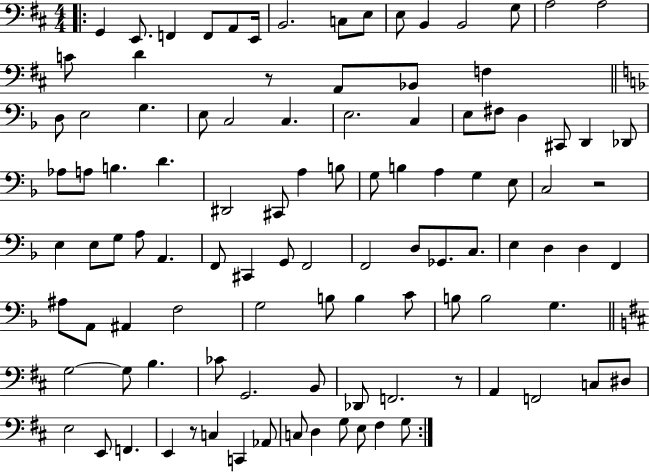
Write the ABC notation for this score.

X:1
T:
M:4/4
L:1/8
K:D clef=bass
|: G,,2 E,,3/2 =F,,2 =F,, A,, E,,/2 | B,,6 =C, E, | E, B,,2 B,,4 G, | A,4 A,4 |
=C D2 z A,, _B,, =F,2 ||
K:F clef=bass
D, E,4 G,3 | E, C,4 C,3 | E,6 C,2 | E, ^F, D,2 ^C,, D,,2 _D,, |
_A, =A, =B,3 D3 | ^D,,4 ^C,, A,2 =B, | G, =B,2 A,2 G,2 E, | C,4 z4 |
E,2 E, G, A, A,,3 | F,, ^C,,2 G,, F,,4 | F,,4 D, _G,,3/2 C,3/2 | E,2 D,2 D,2 F,,2 |
^A, =A,, ^A,,2 F,4 | G,4 =B, =B,2 C | =B, =B,4 G,3 ||
K:D clef=bass
G,4- G, B,3 | _C G,,6 B,, | _D,, =F,,6 z | A,,2 =F,,4 =C, ^D, |
E,4 E,, =F,,3 | E,,2 z =C,2 =C,,2 _A,, | =C, D,2 G, E, F,2 G, :|